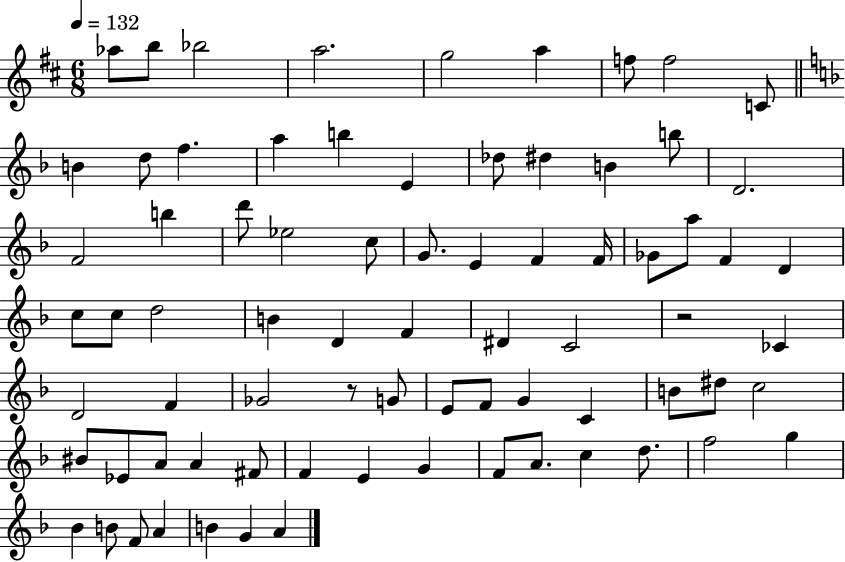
Ab5/e B5/e Bb5/h A5/h. G5/h A5/q F5/e F5/h C4/e B4/q D5/e F5/q. A5/q B5/q E4/q Db5/e D#5/q B4/q B5/e D4/h. F4/h B5/q D6/e Eb5/h C5/e G4/e. E4/q F4/q F4/s Gb4/e A5/e F4/q D4/q C5/e C5/e D5/h B4/q D4/q F4/q D#4/q C4/h R/h Cb4/q D4/h F4/q Gb4/h R/e G4/e E4/e F4/e G4/q C4/q B4/e D#5/e C5/h B#4/e Eb4/e A4/e A4/q F#4/e F4/q E4/q G4/q F4/e A4/e. C5/q D5/e. F5/h G5/q Bb4/q B4/e F4/e A4/q B4/q G4/q A4/q